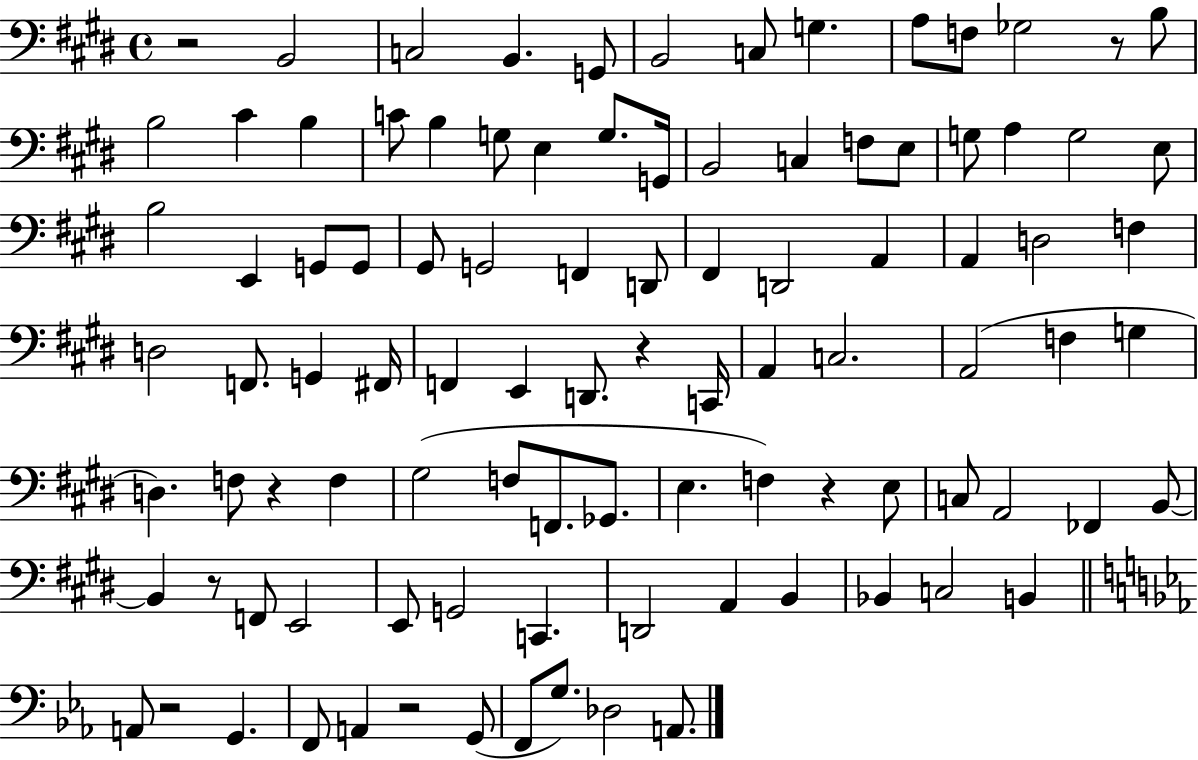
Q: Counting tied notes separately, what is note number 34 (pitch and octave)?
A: G2